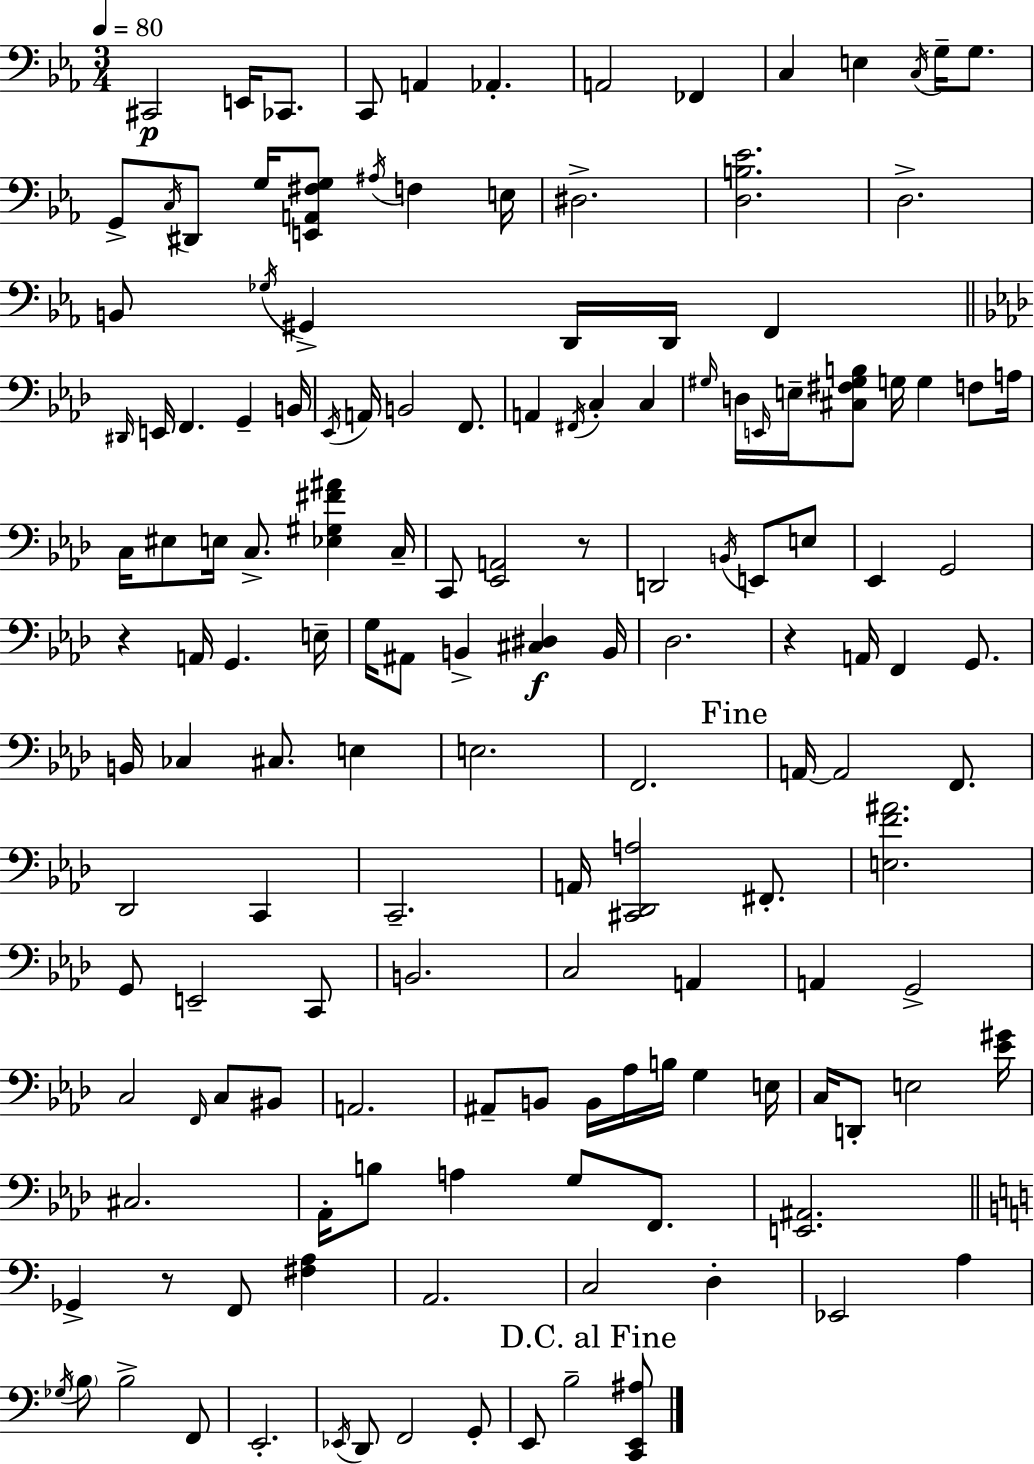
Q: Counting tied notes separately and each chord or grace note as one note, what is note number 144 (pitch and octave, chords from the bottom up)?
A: B3